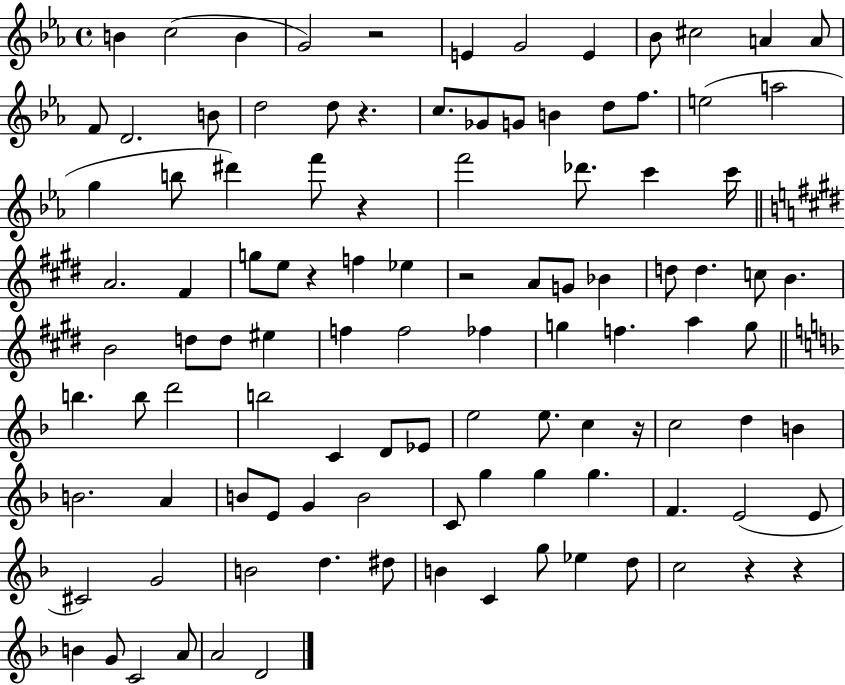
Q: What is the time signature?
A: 4/4